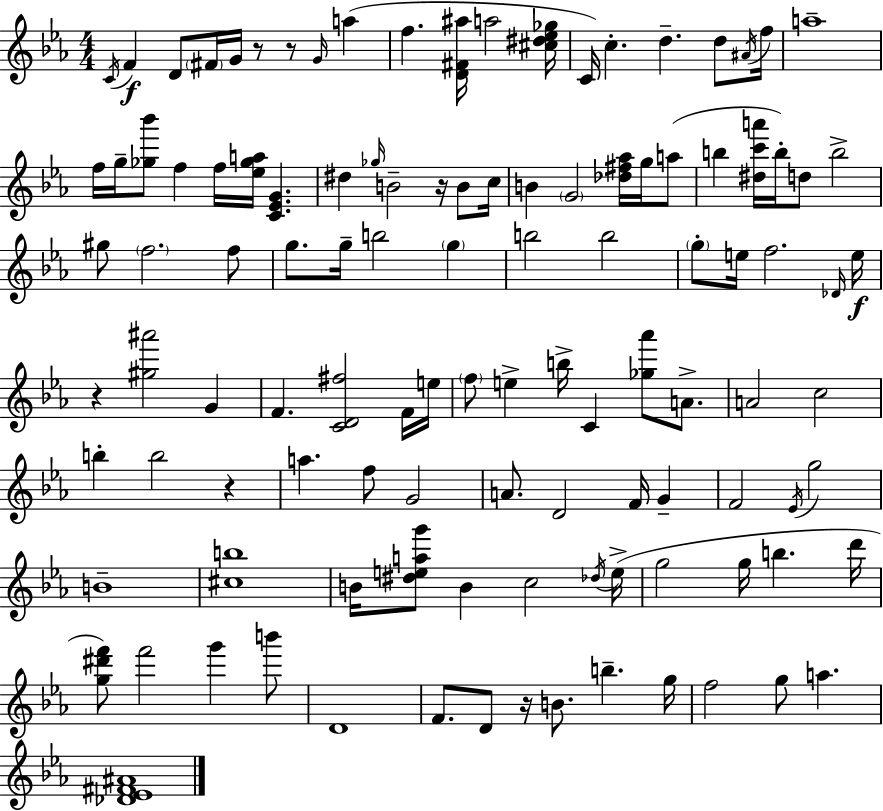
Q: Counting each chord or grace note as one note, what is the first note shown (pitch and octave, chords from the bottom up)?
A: C4